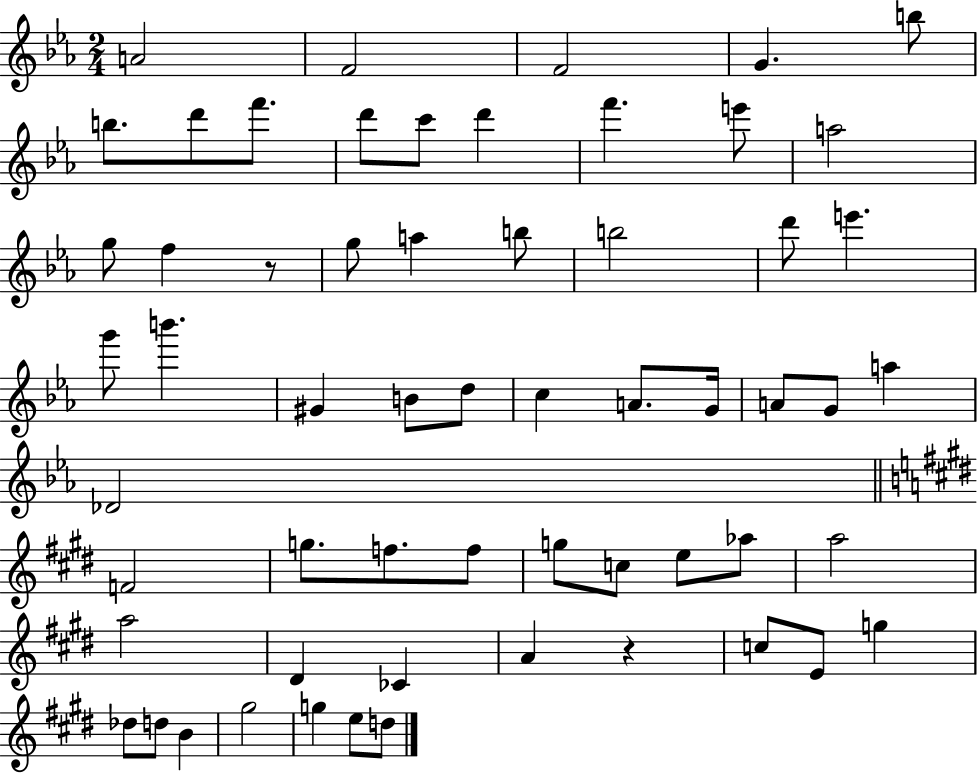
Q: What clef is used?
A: treble